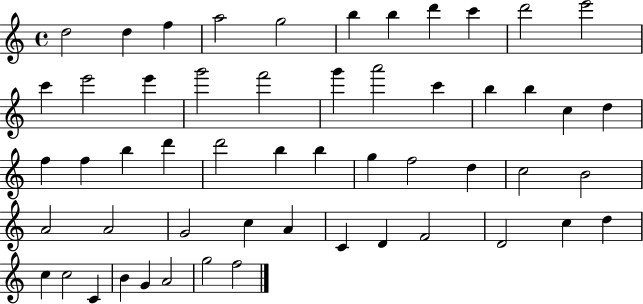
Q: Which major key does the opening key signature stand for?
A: C major